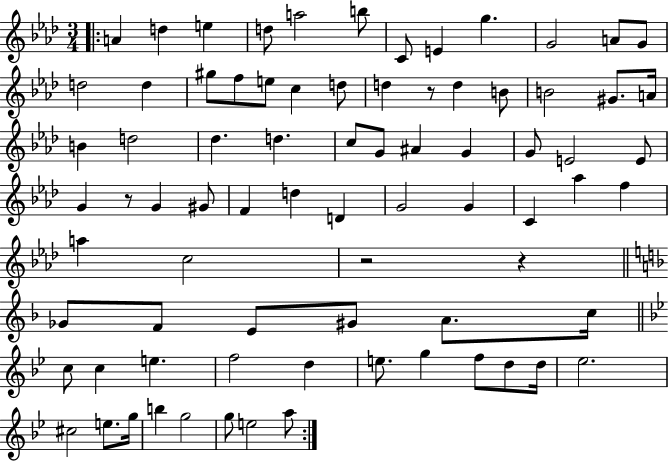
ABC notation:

X:1
T:
M:3/4
L:1/8
K:Ab
|: =A2 =d2 =e2 | =d =a4 =b | C =E2 g3 | G4 =A G |
=d4 =d2 | ^g f =e c2 =d | =d2 z =d2 =B | =B4 ^G3/2 =A/2 |
=B2 =d4 | d3 =d3 | c G ^A2 G2 | G =E4 =E |
G2 z G2 ^G | F2 =d2 =D2 | G4 G2 | C2 a2 f2 |
=a2 c4 | z4 z2 ||
K:Dm
_G F E ^G A3/2 c/2 ||
K:Bb
c c2 =e3 | f4 d2 | =e3/2 g2 f d d/2 | e6 |
^c4 =e3/2 g/2 | =b2 g4 | g =e4 a :|